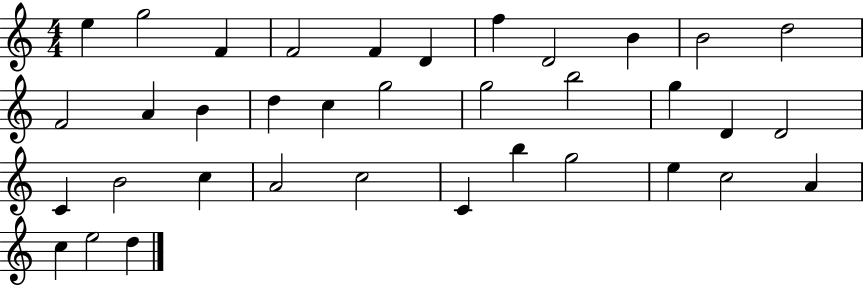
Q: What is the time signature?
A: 4/4